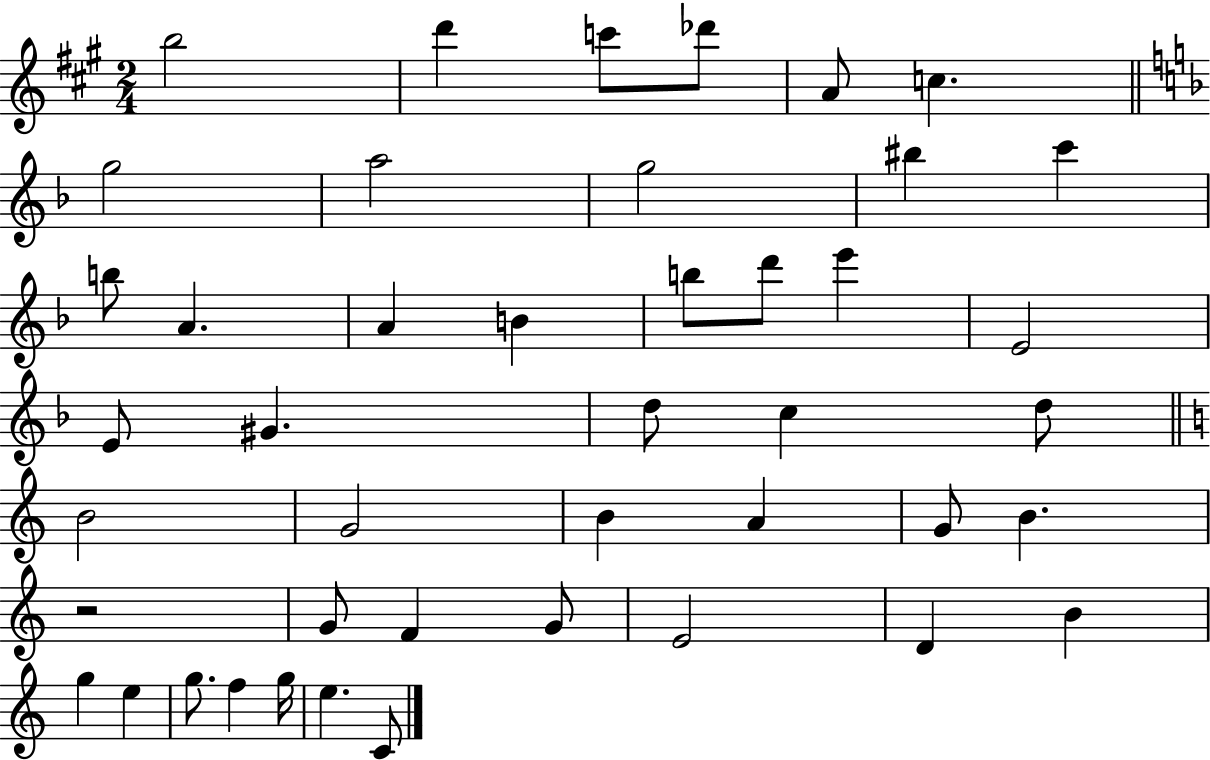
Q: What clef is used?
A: treble